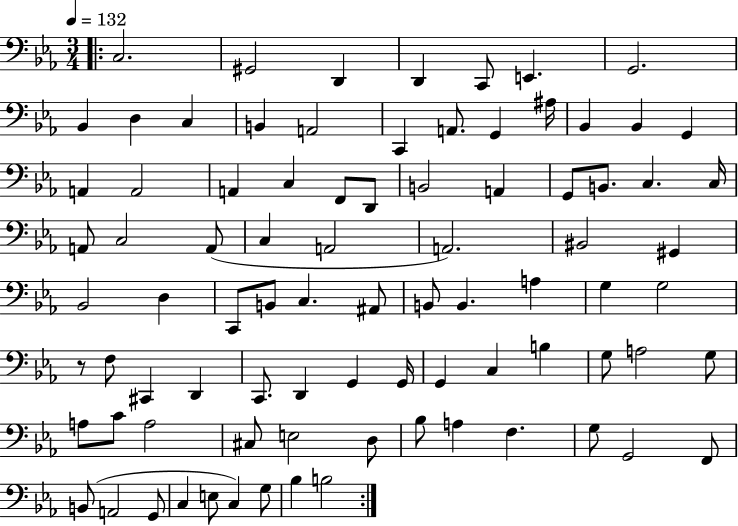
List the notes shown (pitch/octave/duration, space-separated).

C3/h. G#2/h D2/q D2/q C2/e E2/q. G2/h. Bb2/q D3/q C3/q B2/q A2/h C2/q A2/e. G2/q A#3/s Bb2/q Bb2/q G2/q A2/q A2/h A2/q C3/q F2/e D2/e B2/h A2/q G2/e B2/e. C3/q. C3/s A2/e C3/h A2/e C3/q A2/h A2/h. B#2/h G#2/q Bb2/h D3/q C2/e B2/e C3/q. A#2/e B2/e B2/q. A3/q G3/q G3/h R/e F3/e C#2/q D2/q C2/e. D2/q G2/q G2/s G2/q C3/q B3/q G3/e A3/h G3/e A3/e C4/e A3/h C#3/e E3/h D3/e Bb3/e A3/q F3/q. G3/e G2/h F2/e B2/e A2/h G2/e C3/q E3/e C3/q G3/e Bb3/q B3/h